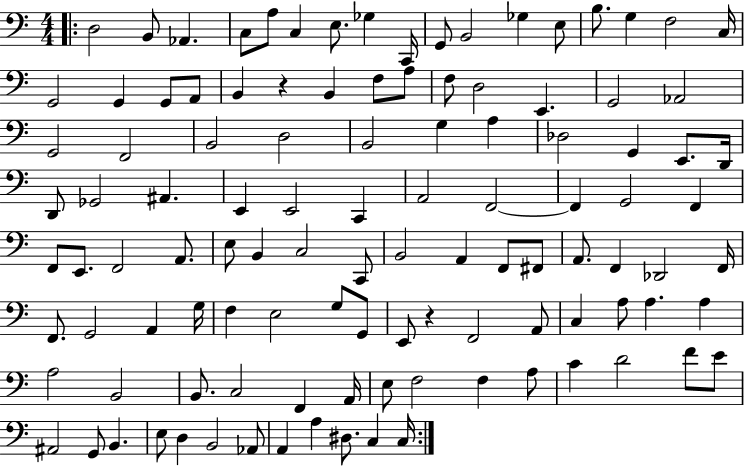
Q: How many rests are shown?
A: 2